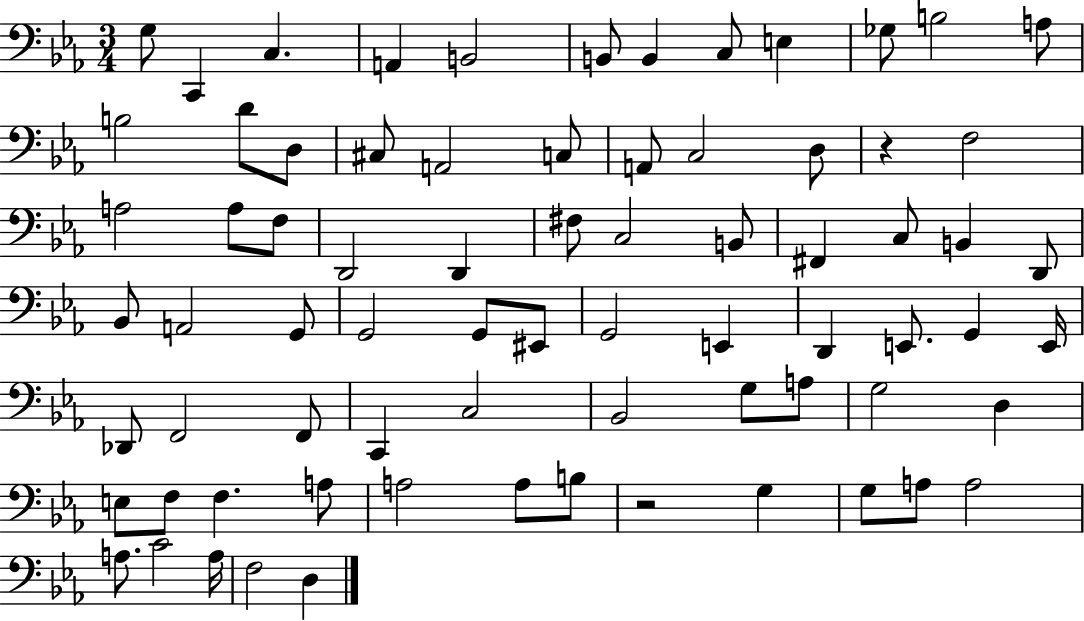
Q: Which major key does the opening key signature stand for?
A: Eb major